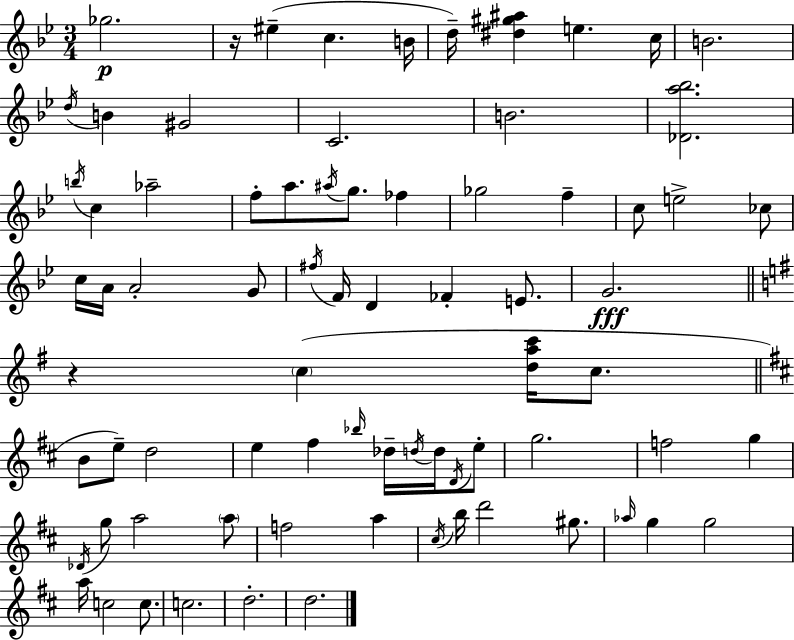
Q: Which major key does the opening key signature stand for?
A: Bb major